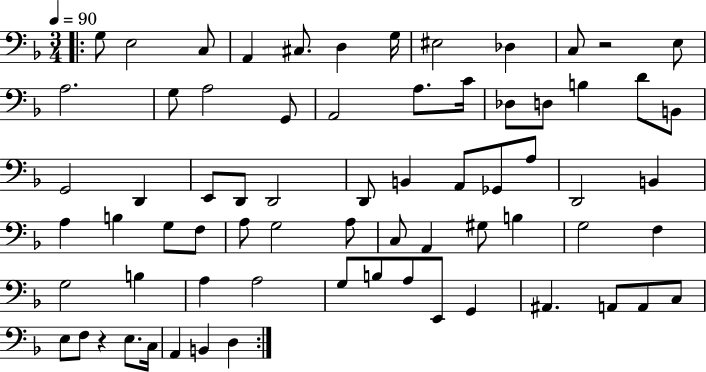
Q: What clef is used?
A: bass